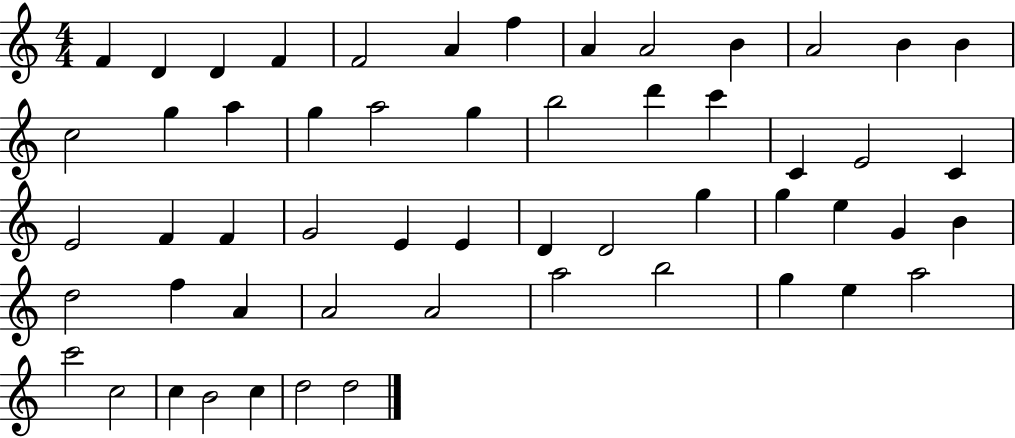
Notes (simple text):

F4/q D4/q D4/q F4/q F4/h A4/q F5/q A4/q A4/h B4/q A4/h B4/q B4/q C5/h G5/q A5/q G5/q A5/h G5/q B5/h D6/q C6/q C4/q E4/h C4/q E4/h F4/q F4/q G4/h E4/q E4/q D4/q D4/h G5/q G5/q E5/q G4/q B4/q D5/h F5/q A4/q A4/h A4/h A5/h B5/h G5/q E5/q A5/h C6/h C5/h C5/q B4/h C5/q D5/h D5/h